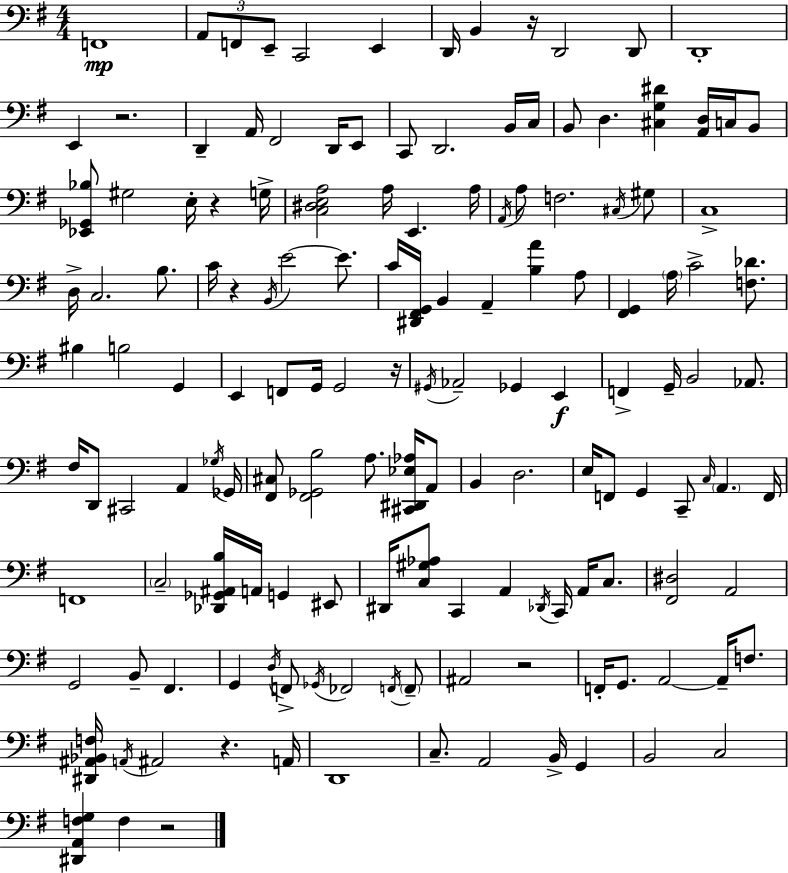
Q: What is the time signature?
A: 4/4